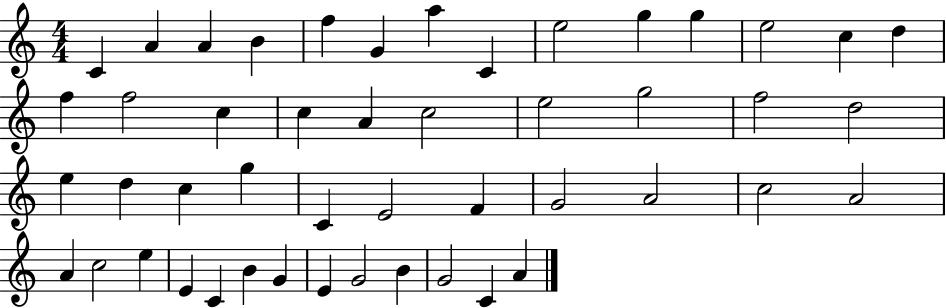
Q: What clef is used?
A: treble